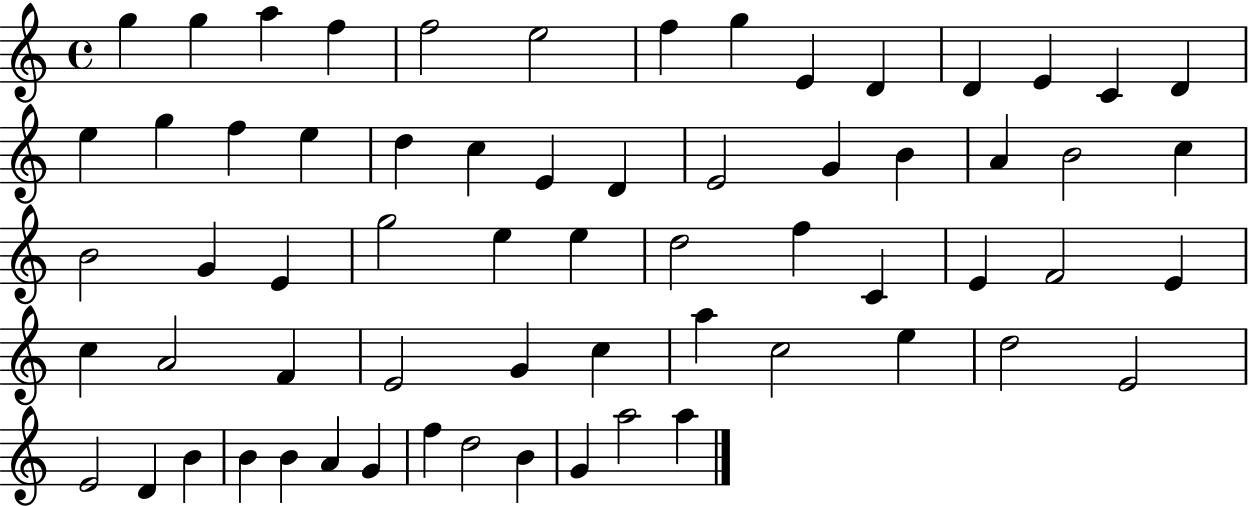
{
  \clef treble
  \time 4/4
  \defaultTimeSignature
  \key c \major
  g''4 g''4 a''4 f''4 | f''2 e''2 | f''4 g''4 e'4 d'4 | d'4 e'4 c'4 d'4 | \break e''4 g''4 f''4 e''4 | d''4 c''4 e'4 d'4 | e'2 g'4 b'4 | a'4 b'2 c''4 | \break b'2 g'4 e'4 | g''2 e''4 e''4 | d''2 f''4 c'4 | e'4 f'2 e'4 | \break c''4 a'2 f'4 | e'2 g'4 c''4 | a''4 c''2 e''4 | d''2 e'2 | \break e'2 d'4 b'4 | b'4 b'4 a'4 g'4 | f''4 d''2 b'4 | g'4 a''2 a''4 | \break \bar "|."
}